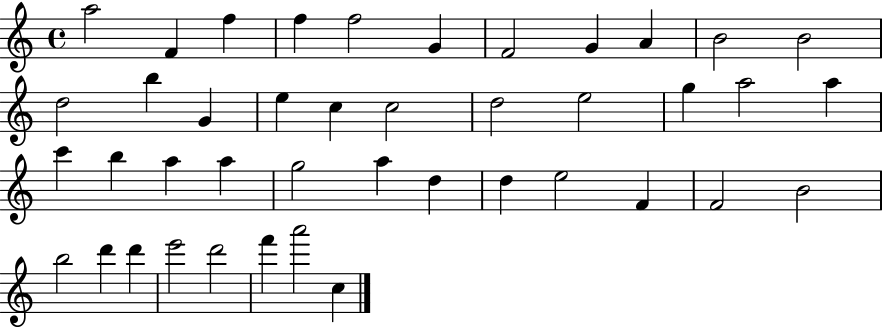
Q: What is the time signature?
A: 4/4